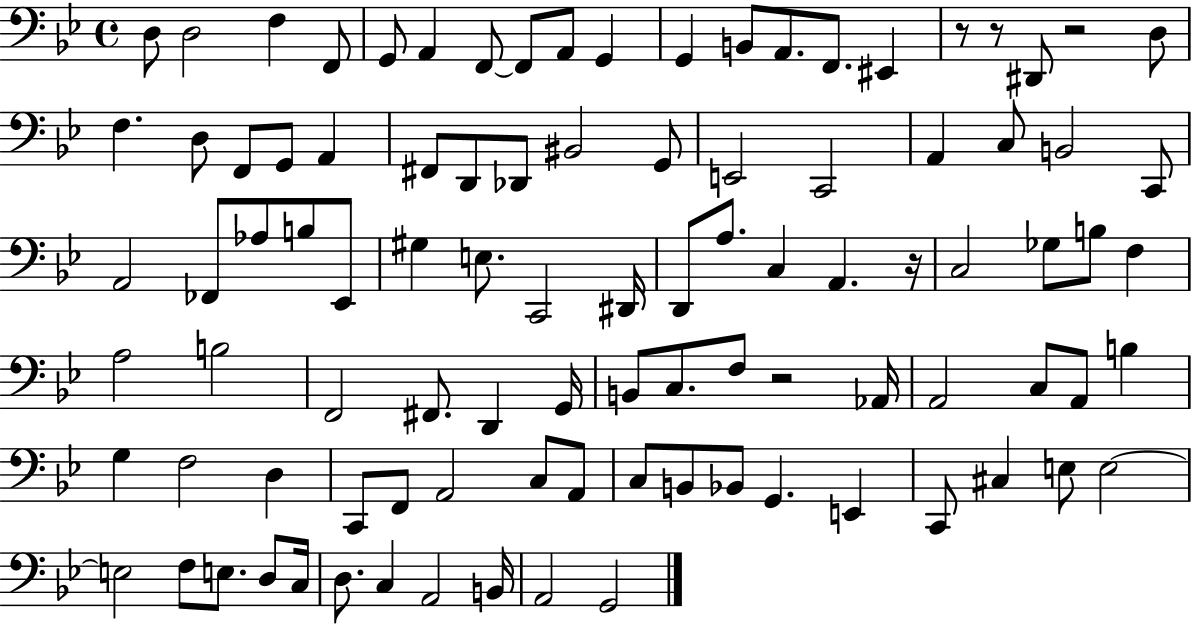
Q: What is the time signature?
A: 4/4